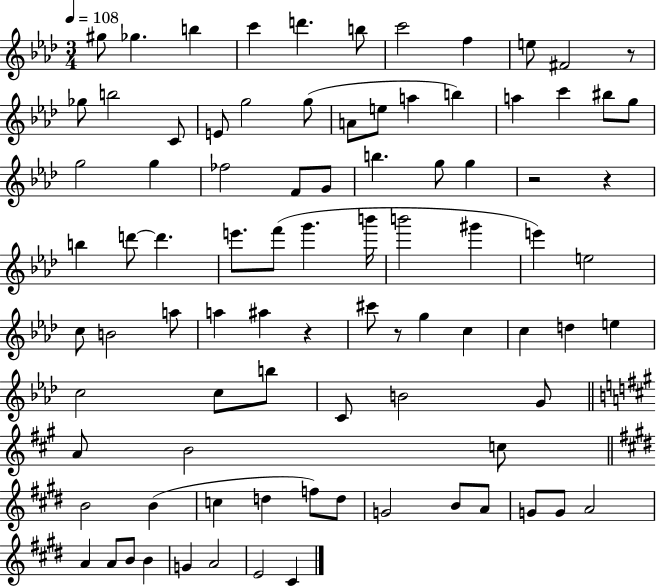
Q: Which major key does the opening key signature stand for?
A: Ab major